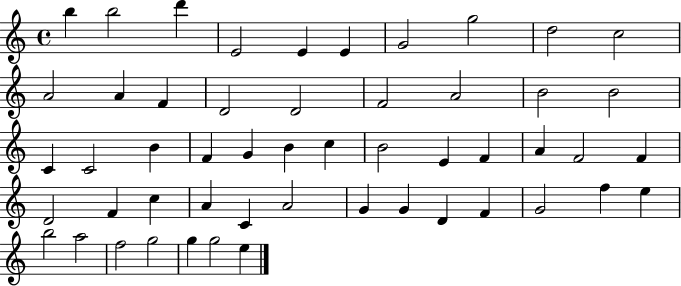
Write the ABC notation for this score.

X:1
T:
M:C
L:1/8
K:C
b2 b4 d'2 | E4 E2 E2 | G4 g4 | d4 c4 |
A4 A2 F2 | D4 D4 | F4 A4 | B4 B4 |
C2 C4 B2 | F2 G2 B2 c2 | B4 E2 F2 | A2 F4 F2 |
D4 F2 c2 | A2 C2 A4 | G2 G2 D2 F2 | G4 f2 e2 |
b4 a4 | f4 g4 | g2 g4 e2 |]